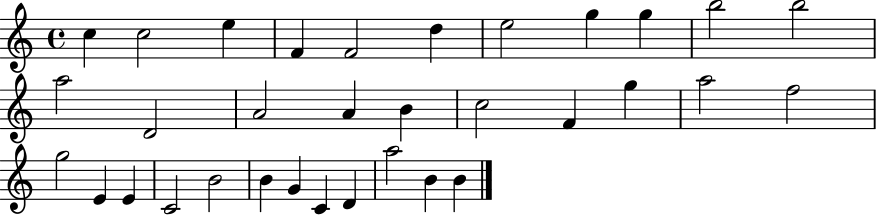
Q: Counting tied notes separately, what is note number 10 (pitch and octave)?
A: B5